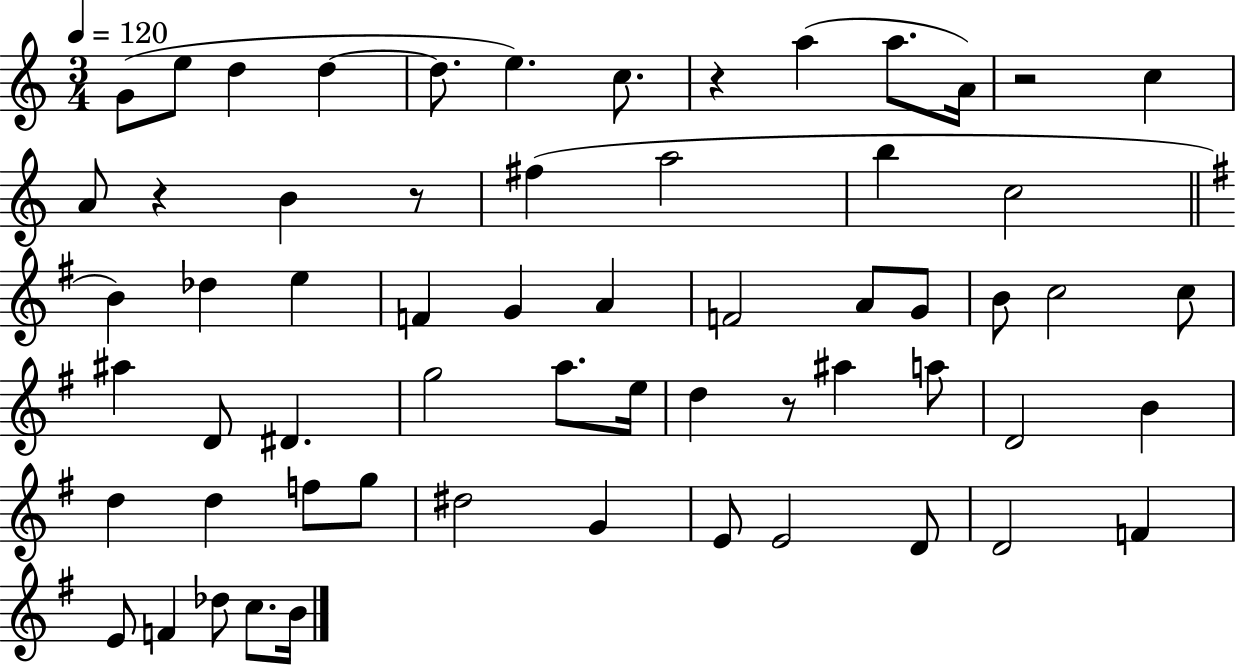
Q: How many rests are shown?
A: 5